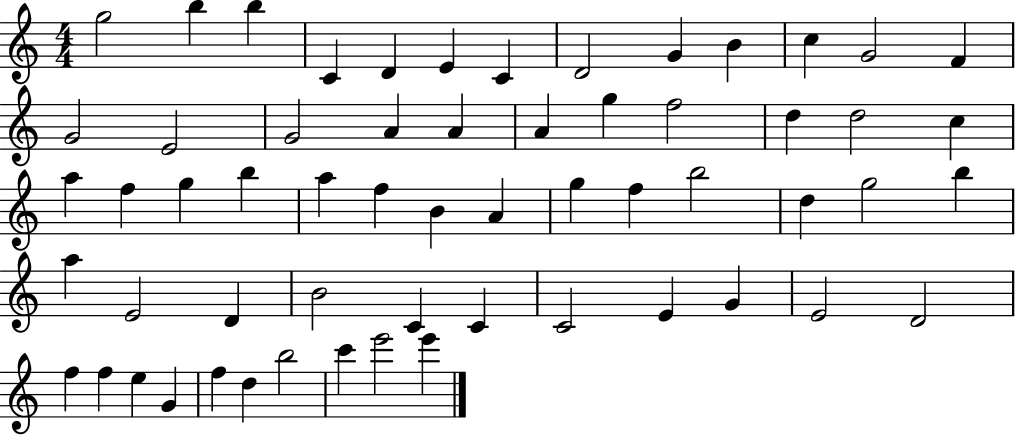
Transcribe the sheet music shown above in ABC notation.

X:1
T:
M:4/4
L:1/8
K:C
g4 b2 b2 | C2 D2 E2 C2 | D4 G2 B2 | c2 G4 F2 |
G4 E4 | G4 A2 A2 | A2 g2 f4 | d2 d4 c2 |
a2 f2 g2 b2 | a2 f2 B2 A2 | g2 f2 b4 | d2 g4 b2 |
a2 E4 D2 | B4 C2 C2 | C4 E2 G2 | E4 D4 |
f2 f2 e2 G2 | f2 d2 b4 | c'2 e'4 e'2 |]